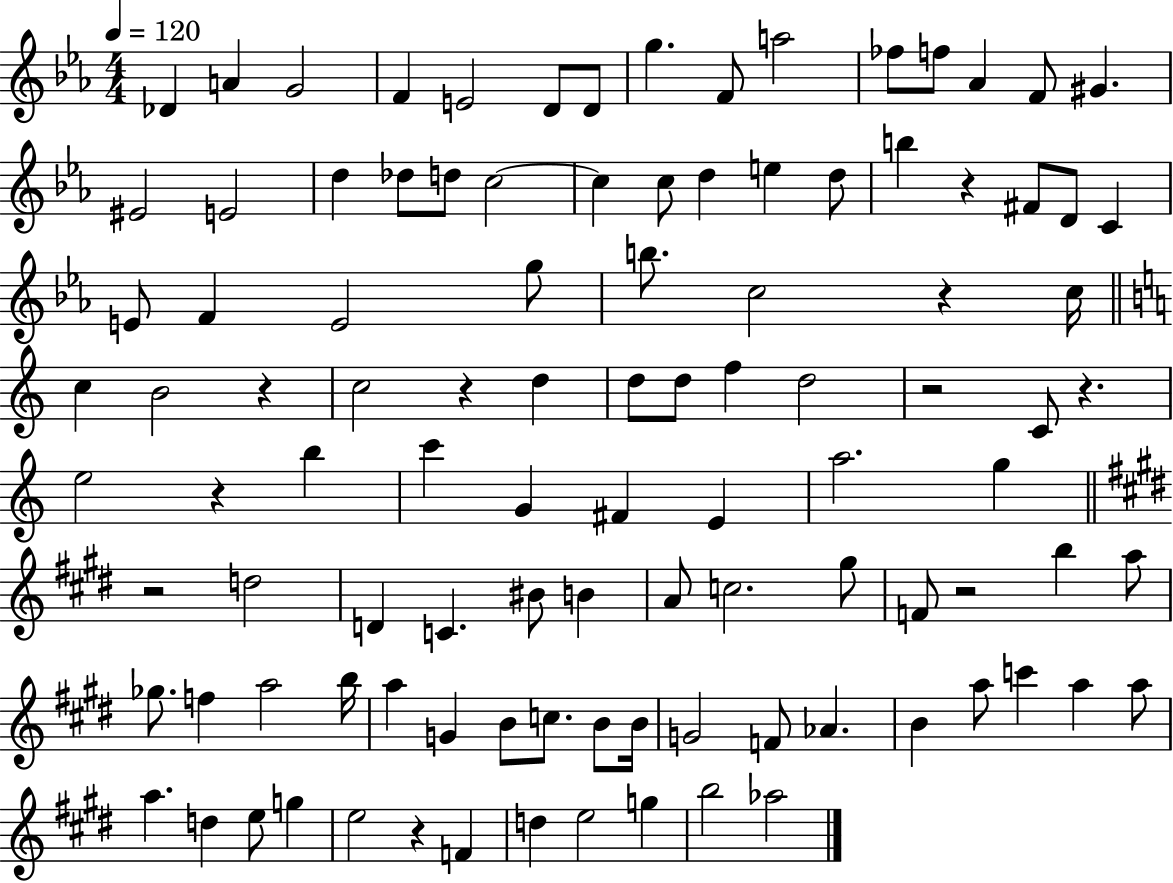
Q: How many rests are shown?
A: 10